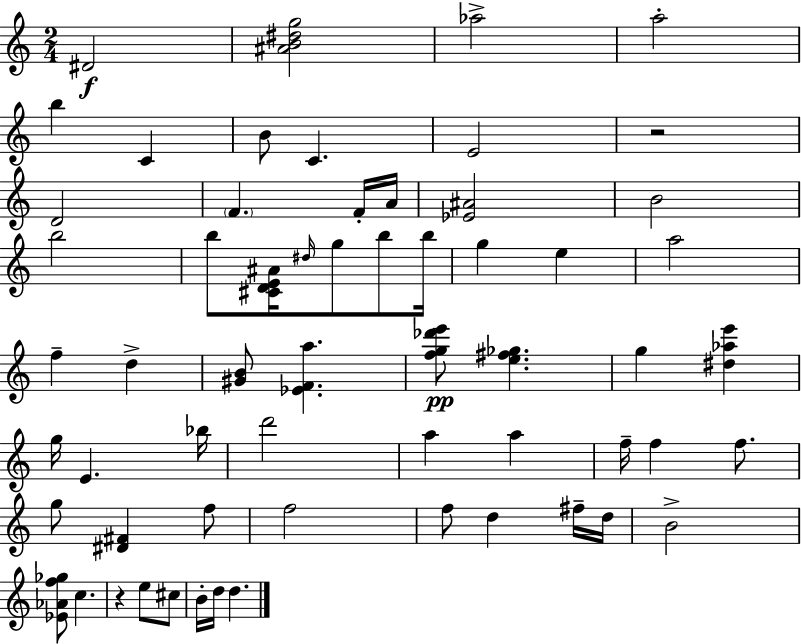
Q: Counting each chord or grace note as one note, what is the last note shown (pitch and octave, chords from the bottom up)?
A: D5